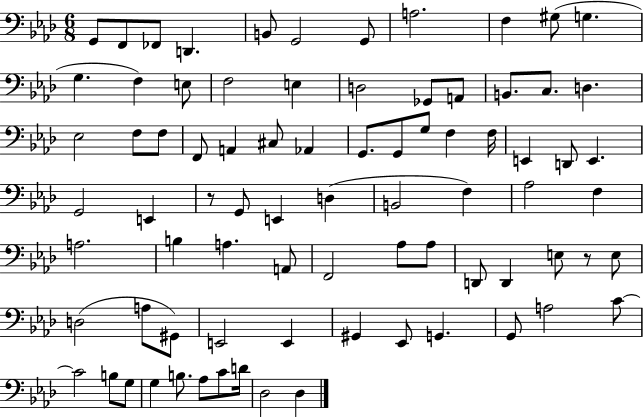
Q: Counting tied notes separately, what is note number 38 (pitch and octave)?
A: G2